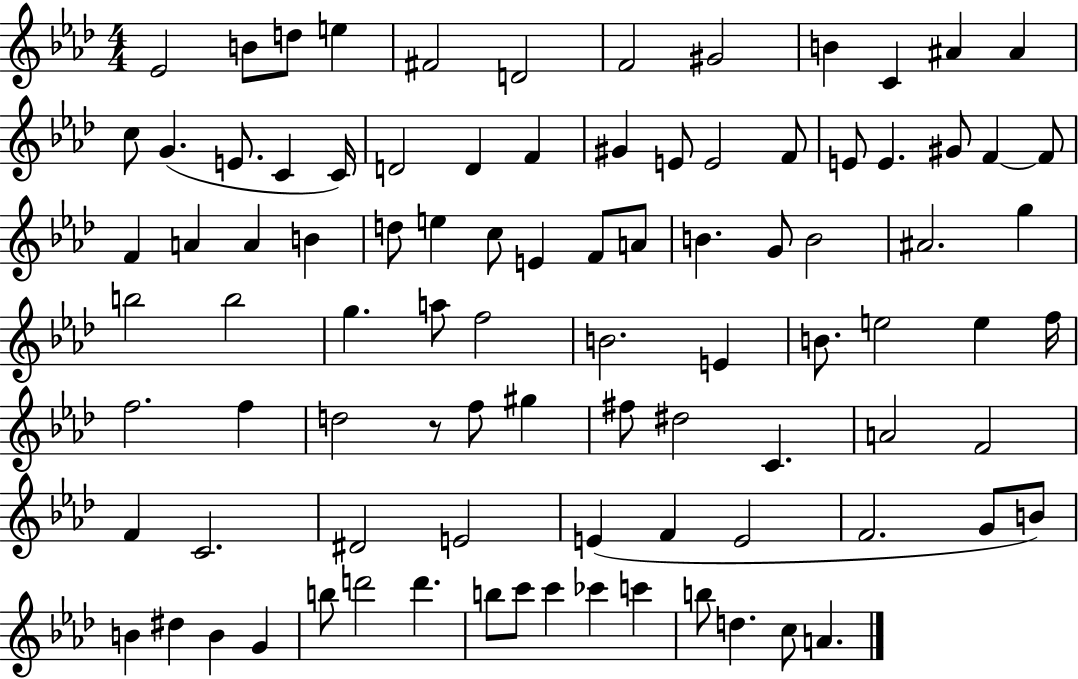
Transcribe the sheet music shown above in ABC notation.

X:1
T:
M:4/4
L:1/8
K:Ab
E4 =B =d =e2 | ^F4 =D4 | F4 ^G4 | =B2 C2 ^A2 ^A2 |
c (G3 =E3/2 C2 C/2) | =D4 =D2 F2 | ^G2 =E =E4 F | =E =E3 ^G F2- F |
F2 =A2 =A2 =B2 | =d =e2 c =E2 F =A | =B3 G =B4 | ^A6 g2 |
=b4 =b4 | g3 =a f4 | =B6 =E2 | =B3/2 =e4 =e2 f/2 |
f6 f2 | =d4 z f ^g2 | ^f ^d4 C3 | =A4 F4 |
F2 C6 | ^D4 =E4 | (=E2 F2 =E4 | F6 G =B) |
=B2 ^d2 =B2 G2 | =b =d'4 =d'3 | =b c' c'2 _c'2 =c'2 | =b =d3 c =A3 |]